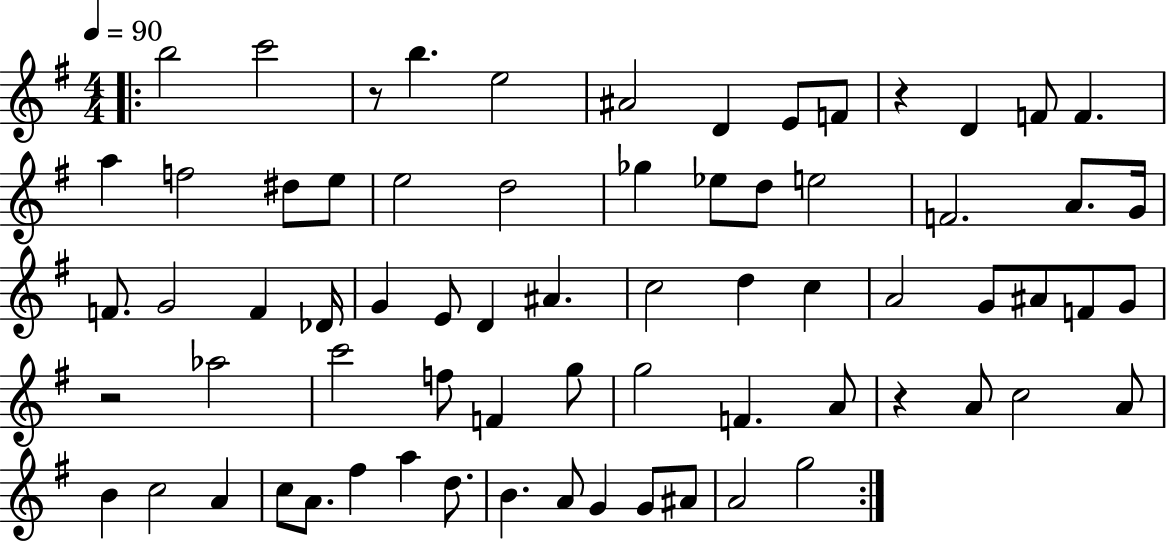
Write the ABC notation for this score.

X:1
T:
M:4/4
L:1/8
Q:1/4=90
K:G
|: b4 c'4 | z b3 e4 | ^A4 D2 E =F | z2 D2 =F =F3 |
a2 =f4 ^d e | e4 d4 | _g2 _e d =e4 | =F6 A3/2 G/2 |
=F3/2 G4 =F2 _D/2 | G2 E D2 ^A3 | c4 d2 c2 | A4 G ^A =F G |
z4 _a4 | c'4 =f =F2 g | g4 =F3 A | z2 A c4 A |
B2 c4 A2 | c A3/2 f2 a2 d3/2 | B3 A G2 G ^A | A4 g4 :|